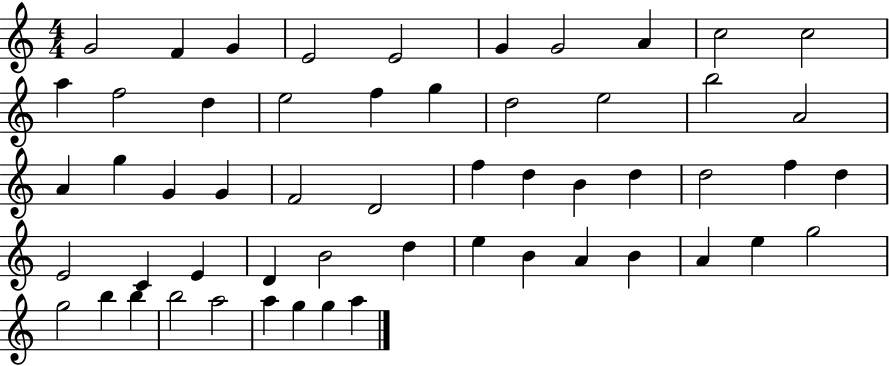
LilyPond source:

{
  \clef treble
  \numericTimeSignature
  \time 4/4
  \key c \major
  g'2 f'4 g'4 | e'2 e'2 | g'4 g'2 a'4 | c''2 c''2 | \break a''4 f''2 d''4 | e''2 f''4 g''4 | d''2 e''2 | b''2 a'2 | \break a'4 g''4 g'4 g'4 | f'2 d'2 | f''4 d''4 b'4 d''4 | d''2 f''4 d''4 | \break e'2 c'4 e'4 | d'4 b'2 d''4 | e''4 b'4 a'4 b'4 | a'4 e''4 g''2 | \break g''2 b''4 b''4 | b''2 a''2 | a''4 g''4 g''4 a''4 | \bar "|."
}